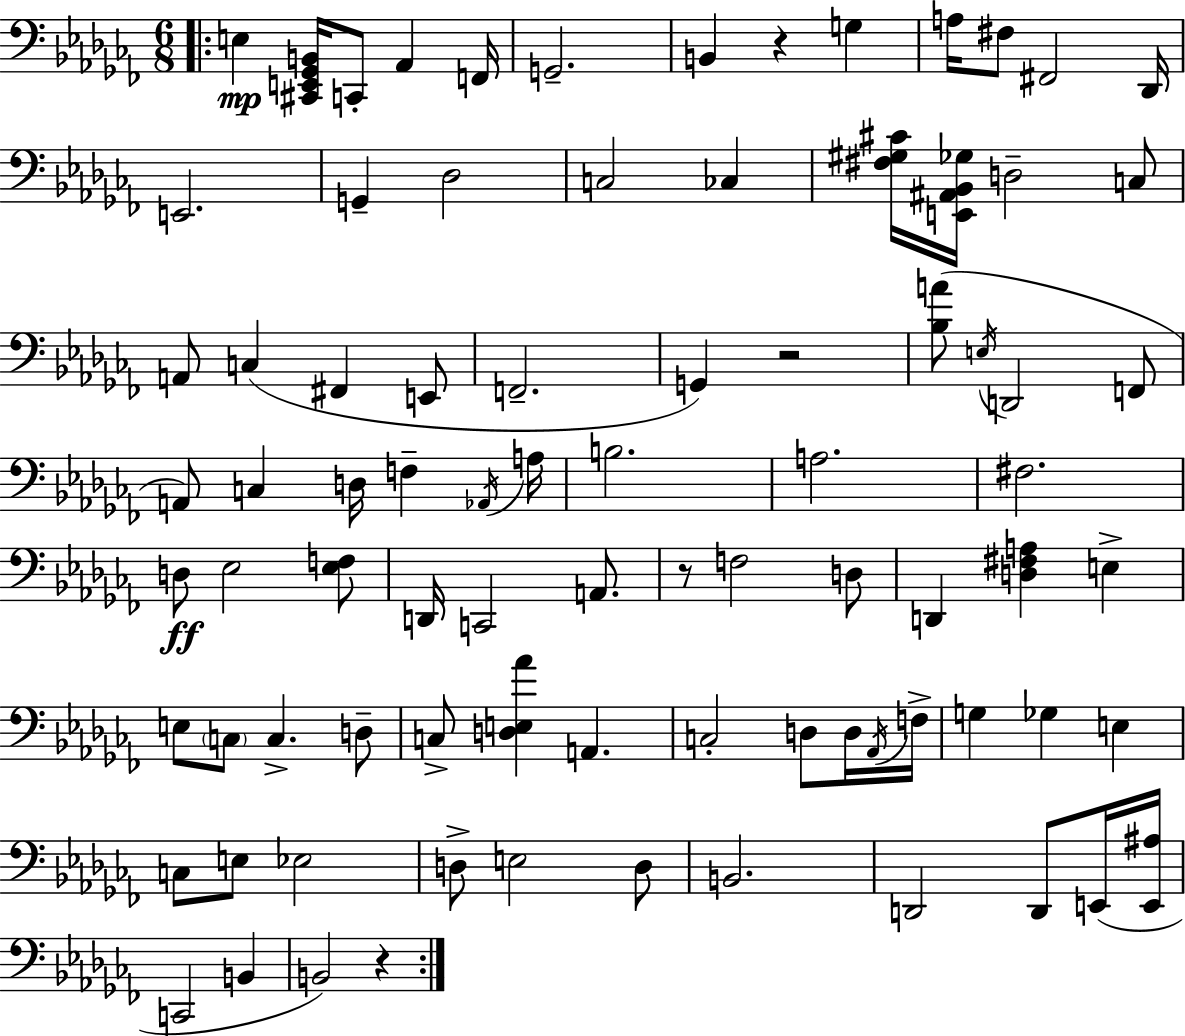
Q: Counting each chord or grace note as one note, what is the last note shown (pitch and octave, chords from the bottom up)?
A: B2